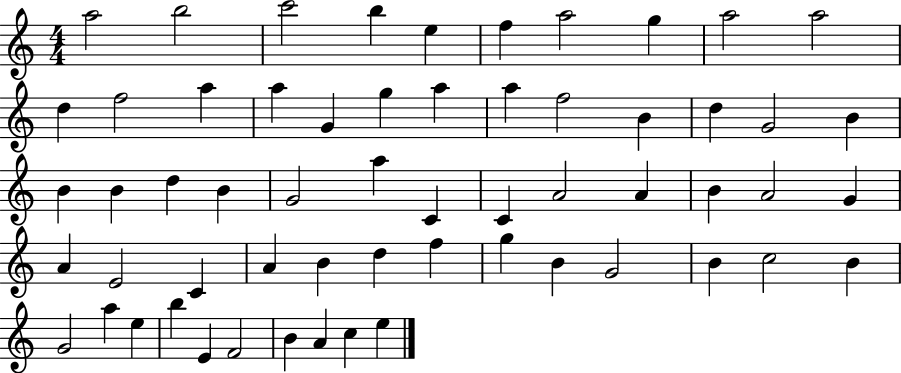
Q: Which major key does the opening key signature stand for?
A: C major